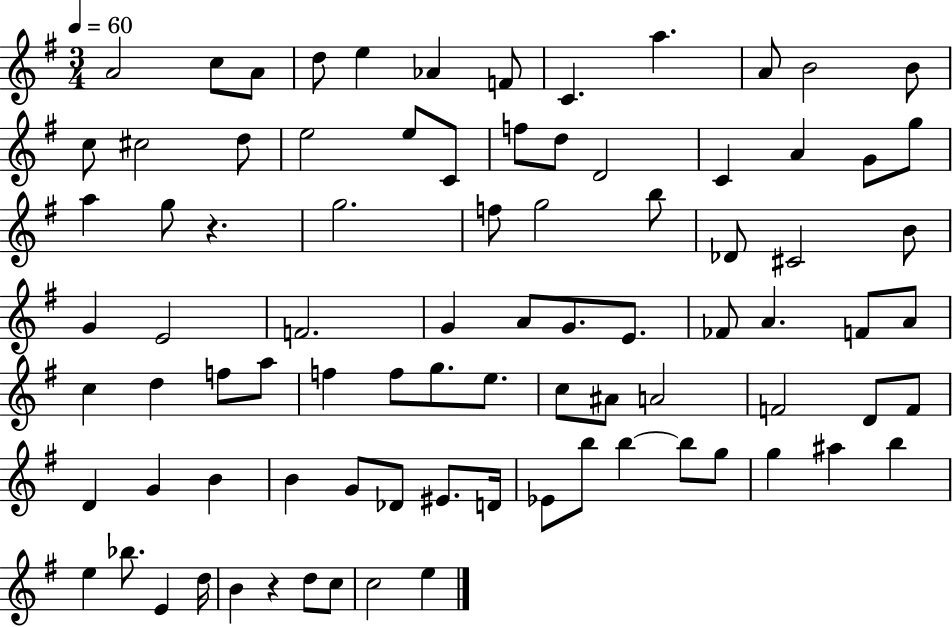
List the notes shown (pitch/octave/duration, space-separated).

A4/h C5/e A4/e D5/e E5/q Ab4/q F4/e C4/q. A5/q. A4/e B4/h B4/e C5/e C#5/h D5/e E5/h E5/e C4/e F5/e D5/e D4/h C4/q A4/q G4/e G5/e A5/q G5/e R/q. G5/h. F5/e G5/h B5/e Db4/e C#4/h B4/e G4/q E4/h F4/h. G4/q A4/e G4/e. E4/e. Fb4/e A4/q. F4/e A4/e C5/q D5/q F5/e A5/e F5/q F5/e G5/e. E5/e. C5/e A#4/e A4/h F4/h D4/e F4/e D4/q G4/q B4/q B4/q G4/e Db4/e E#4/e. D4/s Eb4/e B5/e B5/q B5/e G5/e G5/q A#5/q B5/q E5/q Bb5/e. E4/q D5/s B4/q R/q D5/e C5/e C5/h E5/q